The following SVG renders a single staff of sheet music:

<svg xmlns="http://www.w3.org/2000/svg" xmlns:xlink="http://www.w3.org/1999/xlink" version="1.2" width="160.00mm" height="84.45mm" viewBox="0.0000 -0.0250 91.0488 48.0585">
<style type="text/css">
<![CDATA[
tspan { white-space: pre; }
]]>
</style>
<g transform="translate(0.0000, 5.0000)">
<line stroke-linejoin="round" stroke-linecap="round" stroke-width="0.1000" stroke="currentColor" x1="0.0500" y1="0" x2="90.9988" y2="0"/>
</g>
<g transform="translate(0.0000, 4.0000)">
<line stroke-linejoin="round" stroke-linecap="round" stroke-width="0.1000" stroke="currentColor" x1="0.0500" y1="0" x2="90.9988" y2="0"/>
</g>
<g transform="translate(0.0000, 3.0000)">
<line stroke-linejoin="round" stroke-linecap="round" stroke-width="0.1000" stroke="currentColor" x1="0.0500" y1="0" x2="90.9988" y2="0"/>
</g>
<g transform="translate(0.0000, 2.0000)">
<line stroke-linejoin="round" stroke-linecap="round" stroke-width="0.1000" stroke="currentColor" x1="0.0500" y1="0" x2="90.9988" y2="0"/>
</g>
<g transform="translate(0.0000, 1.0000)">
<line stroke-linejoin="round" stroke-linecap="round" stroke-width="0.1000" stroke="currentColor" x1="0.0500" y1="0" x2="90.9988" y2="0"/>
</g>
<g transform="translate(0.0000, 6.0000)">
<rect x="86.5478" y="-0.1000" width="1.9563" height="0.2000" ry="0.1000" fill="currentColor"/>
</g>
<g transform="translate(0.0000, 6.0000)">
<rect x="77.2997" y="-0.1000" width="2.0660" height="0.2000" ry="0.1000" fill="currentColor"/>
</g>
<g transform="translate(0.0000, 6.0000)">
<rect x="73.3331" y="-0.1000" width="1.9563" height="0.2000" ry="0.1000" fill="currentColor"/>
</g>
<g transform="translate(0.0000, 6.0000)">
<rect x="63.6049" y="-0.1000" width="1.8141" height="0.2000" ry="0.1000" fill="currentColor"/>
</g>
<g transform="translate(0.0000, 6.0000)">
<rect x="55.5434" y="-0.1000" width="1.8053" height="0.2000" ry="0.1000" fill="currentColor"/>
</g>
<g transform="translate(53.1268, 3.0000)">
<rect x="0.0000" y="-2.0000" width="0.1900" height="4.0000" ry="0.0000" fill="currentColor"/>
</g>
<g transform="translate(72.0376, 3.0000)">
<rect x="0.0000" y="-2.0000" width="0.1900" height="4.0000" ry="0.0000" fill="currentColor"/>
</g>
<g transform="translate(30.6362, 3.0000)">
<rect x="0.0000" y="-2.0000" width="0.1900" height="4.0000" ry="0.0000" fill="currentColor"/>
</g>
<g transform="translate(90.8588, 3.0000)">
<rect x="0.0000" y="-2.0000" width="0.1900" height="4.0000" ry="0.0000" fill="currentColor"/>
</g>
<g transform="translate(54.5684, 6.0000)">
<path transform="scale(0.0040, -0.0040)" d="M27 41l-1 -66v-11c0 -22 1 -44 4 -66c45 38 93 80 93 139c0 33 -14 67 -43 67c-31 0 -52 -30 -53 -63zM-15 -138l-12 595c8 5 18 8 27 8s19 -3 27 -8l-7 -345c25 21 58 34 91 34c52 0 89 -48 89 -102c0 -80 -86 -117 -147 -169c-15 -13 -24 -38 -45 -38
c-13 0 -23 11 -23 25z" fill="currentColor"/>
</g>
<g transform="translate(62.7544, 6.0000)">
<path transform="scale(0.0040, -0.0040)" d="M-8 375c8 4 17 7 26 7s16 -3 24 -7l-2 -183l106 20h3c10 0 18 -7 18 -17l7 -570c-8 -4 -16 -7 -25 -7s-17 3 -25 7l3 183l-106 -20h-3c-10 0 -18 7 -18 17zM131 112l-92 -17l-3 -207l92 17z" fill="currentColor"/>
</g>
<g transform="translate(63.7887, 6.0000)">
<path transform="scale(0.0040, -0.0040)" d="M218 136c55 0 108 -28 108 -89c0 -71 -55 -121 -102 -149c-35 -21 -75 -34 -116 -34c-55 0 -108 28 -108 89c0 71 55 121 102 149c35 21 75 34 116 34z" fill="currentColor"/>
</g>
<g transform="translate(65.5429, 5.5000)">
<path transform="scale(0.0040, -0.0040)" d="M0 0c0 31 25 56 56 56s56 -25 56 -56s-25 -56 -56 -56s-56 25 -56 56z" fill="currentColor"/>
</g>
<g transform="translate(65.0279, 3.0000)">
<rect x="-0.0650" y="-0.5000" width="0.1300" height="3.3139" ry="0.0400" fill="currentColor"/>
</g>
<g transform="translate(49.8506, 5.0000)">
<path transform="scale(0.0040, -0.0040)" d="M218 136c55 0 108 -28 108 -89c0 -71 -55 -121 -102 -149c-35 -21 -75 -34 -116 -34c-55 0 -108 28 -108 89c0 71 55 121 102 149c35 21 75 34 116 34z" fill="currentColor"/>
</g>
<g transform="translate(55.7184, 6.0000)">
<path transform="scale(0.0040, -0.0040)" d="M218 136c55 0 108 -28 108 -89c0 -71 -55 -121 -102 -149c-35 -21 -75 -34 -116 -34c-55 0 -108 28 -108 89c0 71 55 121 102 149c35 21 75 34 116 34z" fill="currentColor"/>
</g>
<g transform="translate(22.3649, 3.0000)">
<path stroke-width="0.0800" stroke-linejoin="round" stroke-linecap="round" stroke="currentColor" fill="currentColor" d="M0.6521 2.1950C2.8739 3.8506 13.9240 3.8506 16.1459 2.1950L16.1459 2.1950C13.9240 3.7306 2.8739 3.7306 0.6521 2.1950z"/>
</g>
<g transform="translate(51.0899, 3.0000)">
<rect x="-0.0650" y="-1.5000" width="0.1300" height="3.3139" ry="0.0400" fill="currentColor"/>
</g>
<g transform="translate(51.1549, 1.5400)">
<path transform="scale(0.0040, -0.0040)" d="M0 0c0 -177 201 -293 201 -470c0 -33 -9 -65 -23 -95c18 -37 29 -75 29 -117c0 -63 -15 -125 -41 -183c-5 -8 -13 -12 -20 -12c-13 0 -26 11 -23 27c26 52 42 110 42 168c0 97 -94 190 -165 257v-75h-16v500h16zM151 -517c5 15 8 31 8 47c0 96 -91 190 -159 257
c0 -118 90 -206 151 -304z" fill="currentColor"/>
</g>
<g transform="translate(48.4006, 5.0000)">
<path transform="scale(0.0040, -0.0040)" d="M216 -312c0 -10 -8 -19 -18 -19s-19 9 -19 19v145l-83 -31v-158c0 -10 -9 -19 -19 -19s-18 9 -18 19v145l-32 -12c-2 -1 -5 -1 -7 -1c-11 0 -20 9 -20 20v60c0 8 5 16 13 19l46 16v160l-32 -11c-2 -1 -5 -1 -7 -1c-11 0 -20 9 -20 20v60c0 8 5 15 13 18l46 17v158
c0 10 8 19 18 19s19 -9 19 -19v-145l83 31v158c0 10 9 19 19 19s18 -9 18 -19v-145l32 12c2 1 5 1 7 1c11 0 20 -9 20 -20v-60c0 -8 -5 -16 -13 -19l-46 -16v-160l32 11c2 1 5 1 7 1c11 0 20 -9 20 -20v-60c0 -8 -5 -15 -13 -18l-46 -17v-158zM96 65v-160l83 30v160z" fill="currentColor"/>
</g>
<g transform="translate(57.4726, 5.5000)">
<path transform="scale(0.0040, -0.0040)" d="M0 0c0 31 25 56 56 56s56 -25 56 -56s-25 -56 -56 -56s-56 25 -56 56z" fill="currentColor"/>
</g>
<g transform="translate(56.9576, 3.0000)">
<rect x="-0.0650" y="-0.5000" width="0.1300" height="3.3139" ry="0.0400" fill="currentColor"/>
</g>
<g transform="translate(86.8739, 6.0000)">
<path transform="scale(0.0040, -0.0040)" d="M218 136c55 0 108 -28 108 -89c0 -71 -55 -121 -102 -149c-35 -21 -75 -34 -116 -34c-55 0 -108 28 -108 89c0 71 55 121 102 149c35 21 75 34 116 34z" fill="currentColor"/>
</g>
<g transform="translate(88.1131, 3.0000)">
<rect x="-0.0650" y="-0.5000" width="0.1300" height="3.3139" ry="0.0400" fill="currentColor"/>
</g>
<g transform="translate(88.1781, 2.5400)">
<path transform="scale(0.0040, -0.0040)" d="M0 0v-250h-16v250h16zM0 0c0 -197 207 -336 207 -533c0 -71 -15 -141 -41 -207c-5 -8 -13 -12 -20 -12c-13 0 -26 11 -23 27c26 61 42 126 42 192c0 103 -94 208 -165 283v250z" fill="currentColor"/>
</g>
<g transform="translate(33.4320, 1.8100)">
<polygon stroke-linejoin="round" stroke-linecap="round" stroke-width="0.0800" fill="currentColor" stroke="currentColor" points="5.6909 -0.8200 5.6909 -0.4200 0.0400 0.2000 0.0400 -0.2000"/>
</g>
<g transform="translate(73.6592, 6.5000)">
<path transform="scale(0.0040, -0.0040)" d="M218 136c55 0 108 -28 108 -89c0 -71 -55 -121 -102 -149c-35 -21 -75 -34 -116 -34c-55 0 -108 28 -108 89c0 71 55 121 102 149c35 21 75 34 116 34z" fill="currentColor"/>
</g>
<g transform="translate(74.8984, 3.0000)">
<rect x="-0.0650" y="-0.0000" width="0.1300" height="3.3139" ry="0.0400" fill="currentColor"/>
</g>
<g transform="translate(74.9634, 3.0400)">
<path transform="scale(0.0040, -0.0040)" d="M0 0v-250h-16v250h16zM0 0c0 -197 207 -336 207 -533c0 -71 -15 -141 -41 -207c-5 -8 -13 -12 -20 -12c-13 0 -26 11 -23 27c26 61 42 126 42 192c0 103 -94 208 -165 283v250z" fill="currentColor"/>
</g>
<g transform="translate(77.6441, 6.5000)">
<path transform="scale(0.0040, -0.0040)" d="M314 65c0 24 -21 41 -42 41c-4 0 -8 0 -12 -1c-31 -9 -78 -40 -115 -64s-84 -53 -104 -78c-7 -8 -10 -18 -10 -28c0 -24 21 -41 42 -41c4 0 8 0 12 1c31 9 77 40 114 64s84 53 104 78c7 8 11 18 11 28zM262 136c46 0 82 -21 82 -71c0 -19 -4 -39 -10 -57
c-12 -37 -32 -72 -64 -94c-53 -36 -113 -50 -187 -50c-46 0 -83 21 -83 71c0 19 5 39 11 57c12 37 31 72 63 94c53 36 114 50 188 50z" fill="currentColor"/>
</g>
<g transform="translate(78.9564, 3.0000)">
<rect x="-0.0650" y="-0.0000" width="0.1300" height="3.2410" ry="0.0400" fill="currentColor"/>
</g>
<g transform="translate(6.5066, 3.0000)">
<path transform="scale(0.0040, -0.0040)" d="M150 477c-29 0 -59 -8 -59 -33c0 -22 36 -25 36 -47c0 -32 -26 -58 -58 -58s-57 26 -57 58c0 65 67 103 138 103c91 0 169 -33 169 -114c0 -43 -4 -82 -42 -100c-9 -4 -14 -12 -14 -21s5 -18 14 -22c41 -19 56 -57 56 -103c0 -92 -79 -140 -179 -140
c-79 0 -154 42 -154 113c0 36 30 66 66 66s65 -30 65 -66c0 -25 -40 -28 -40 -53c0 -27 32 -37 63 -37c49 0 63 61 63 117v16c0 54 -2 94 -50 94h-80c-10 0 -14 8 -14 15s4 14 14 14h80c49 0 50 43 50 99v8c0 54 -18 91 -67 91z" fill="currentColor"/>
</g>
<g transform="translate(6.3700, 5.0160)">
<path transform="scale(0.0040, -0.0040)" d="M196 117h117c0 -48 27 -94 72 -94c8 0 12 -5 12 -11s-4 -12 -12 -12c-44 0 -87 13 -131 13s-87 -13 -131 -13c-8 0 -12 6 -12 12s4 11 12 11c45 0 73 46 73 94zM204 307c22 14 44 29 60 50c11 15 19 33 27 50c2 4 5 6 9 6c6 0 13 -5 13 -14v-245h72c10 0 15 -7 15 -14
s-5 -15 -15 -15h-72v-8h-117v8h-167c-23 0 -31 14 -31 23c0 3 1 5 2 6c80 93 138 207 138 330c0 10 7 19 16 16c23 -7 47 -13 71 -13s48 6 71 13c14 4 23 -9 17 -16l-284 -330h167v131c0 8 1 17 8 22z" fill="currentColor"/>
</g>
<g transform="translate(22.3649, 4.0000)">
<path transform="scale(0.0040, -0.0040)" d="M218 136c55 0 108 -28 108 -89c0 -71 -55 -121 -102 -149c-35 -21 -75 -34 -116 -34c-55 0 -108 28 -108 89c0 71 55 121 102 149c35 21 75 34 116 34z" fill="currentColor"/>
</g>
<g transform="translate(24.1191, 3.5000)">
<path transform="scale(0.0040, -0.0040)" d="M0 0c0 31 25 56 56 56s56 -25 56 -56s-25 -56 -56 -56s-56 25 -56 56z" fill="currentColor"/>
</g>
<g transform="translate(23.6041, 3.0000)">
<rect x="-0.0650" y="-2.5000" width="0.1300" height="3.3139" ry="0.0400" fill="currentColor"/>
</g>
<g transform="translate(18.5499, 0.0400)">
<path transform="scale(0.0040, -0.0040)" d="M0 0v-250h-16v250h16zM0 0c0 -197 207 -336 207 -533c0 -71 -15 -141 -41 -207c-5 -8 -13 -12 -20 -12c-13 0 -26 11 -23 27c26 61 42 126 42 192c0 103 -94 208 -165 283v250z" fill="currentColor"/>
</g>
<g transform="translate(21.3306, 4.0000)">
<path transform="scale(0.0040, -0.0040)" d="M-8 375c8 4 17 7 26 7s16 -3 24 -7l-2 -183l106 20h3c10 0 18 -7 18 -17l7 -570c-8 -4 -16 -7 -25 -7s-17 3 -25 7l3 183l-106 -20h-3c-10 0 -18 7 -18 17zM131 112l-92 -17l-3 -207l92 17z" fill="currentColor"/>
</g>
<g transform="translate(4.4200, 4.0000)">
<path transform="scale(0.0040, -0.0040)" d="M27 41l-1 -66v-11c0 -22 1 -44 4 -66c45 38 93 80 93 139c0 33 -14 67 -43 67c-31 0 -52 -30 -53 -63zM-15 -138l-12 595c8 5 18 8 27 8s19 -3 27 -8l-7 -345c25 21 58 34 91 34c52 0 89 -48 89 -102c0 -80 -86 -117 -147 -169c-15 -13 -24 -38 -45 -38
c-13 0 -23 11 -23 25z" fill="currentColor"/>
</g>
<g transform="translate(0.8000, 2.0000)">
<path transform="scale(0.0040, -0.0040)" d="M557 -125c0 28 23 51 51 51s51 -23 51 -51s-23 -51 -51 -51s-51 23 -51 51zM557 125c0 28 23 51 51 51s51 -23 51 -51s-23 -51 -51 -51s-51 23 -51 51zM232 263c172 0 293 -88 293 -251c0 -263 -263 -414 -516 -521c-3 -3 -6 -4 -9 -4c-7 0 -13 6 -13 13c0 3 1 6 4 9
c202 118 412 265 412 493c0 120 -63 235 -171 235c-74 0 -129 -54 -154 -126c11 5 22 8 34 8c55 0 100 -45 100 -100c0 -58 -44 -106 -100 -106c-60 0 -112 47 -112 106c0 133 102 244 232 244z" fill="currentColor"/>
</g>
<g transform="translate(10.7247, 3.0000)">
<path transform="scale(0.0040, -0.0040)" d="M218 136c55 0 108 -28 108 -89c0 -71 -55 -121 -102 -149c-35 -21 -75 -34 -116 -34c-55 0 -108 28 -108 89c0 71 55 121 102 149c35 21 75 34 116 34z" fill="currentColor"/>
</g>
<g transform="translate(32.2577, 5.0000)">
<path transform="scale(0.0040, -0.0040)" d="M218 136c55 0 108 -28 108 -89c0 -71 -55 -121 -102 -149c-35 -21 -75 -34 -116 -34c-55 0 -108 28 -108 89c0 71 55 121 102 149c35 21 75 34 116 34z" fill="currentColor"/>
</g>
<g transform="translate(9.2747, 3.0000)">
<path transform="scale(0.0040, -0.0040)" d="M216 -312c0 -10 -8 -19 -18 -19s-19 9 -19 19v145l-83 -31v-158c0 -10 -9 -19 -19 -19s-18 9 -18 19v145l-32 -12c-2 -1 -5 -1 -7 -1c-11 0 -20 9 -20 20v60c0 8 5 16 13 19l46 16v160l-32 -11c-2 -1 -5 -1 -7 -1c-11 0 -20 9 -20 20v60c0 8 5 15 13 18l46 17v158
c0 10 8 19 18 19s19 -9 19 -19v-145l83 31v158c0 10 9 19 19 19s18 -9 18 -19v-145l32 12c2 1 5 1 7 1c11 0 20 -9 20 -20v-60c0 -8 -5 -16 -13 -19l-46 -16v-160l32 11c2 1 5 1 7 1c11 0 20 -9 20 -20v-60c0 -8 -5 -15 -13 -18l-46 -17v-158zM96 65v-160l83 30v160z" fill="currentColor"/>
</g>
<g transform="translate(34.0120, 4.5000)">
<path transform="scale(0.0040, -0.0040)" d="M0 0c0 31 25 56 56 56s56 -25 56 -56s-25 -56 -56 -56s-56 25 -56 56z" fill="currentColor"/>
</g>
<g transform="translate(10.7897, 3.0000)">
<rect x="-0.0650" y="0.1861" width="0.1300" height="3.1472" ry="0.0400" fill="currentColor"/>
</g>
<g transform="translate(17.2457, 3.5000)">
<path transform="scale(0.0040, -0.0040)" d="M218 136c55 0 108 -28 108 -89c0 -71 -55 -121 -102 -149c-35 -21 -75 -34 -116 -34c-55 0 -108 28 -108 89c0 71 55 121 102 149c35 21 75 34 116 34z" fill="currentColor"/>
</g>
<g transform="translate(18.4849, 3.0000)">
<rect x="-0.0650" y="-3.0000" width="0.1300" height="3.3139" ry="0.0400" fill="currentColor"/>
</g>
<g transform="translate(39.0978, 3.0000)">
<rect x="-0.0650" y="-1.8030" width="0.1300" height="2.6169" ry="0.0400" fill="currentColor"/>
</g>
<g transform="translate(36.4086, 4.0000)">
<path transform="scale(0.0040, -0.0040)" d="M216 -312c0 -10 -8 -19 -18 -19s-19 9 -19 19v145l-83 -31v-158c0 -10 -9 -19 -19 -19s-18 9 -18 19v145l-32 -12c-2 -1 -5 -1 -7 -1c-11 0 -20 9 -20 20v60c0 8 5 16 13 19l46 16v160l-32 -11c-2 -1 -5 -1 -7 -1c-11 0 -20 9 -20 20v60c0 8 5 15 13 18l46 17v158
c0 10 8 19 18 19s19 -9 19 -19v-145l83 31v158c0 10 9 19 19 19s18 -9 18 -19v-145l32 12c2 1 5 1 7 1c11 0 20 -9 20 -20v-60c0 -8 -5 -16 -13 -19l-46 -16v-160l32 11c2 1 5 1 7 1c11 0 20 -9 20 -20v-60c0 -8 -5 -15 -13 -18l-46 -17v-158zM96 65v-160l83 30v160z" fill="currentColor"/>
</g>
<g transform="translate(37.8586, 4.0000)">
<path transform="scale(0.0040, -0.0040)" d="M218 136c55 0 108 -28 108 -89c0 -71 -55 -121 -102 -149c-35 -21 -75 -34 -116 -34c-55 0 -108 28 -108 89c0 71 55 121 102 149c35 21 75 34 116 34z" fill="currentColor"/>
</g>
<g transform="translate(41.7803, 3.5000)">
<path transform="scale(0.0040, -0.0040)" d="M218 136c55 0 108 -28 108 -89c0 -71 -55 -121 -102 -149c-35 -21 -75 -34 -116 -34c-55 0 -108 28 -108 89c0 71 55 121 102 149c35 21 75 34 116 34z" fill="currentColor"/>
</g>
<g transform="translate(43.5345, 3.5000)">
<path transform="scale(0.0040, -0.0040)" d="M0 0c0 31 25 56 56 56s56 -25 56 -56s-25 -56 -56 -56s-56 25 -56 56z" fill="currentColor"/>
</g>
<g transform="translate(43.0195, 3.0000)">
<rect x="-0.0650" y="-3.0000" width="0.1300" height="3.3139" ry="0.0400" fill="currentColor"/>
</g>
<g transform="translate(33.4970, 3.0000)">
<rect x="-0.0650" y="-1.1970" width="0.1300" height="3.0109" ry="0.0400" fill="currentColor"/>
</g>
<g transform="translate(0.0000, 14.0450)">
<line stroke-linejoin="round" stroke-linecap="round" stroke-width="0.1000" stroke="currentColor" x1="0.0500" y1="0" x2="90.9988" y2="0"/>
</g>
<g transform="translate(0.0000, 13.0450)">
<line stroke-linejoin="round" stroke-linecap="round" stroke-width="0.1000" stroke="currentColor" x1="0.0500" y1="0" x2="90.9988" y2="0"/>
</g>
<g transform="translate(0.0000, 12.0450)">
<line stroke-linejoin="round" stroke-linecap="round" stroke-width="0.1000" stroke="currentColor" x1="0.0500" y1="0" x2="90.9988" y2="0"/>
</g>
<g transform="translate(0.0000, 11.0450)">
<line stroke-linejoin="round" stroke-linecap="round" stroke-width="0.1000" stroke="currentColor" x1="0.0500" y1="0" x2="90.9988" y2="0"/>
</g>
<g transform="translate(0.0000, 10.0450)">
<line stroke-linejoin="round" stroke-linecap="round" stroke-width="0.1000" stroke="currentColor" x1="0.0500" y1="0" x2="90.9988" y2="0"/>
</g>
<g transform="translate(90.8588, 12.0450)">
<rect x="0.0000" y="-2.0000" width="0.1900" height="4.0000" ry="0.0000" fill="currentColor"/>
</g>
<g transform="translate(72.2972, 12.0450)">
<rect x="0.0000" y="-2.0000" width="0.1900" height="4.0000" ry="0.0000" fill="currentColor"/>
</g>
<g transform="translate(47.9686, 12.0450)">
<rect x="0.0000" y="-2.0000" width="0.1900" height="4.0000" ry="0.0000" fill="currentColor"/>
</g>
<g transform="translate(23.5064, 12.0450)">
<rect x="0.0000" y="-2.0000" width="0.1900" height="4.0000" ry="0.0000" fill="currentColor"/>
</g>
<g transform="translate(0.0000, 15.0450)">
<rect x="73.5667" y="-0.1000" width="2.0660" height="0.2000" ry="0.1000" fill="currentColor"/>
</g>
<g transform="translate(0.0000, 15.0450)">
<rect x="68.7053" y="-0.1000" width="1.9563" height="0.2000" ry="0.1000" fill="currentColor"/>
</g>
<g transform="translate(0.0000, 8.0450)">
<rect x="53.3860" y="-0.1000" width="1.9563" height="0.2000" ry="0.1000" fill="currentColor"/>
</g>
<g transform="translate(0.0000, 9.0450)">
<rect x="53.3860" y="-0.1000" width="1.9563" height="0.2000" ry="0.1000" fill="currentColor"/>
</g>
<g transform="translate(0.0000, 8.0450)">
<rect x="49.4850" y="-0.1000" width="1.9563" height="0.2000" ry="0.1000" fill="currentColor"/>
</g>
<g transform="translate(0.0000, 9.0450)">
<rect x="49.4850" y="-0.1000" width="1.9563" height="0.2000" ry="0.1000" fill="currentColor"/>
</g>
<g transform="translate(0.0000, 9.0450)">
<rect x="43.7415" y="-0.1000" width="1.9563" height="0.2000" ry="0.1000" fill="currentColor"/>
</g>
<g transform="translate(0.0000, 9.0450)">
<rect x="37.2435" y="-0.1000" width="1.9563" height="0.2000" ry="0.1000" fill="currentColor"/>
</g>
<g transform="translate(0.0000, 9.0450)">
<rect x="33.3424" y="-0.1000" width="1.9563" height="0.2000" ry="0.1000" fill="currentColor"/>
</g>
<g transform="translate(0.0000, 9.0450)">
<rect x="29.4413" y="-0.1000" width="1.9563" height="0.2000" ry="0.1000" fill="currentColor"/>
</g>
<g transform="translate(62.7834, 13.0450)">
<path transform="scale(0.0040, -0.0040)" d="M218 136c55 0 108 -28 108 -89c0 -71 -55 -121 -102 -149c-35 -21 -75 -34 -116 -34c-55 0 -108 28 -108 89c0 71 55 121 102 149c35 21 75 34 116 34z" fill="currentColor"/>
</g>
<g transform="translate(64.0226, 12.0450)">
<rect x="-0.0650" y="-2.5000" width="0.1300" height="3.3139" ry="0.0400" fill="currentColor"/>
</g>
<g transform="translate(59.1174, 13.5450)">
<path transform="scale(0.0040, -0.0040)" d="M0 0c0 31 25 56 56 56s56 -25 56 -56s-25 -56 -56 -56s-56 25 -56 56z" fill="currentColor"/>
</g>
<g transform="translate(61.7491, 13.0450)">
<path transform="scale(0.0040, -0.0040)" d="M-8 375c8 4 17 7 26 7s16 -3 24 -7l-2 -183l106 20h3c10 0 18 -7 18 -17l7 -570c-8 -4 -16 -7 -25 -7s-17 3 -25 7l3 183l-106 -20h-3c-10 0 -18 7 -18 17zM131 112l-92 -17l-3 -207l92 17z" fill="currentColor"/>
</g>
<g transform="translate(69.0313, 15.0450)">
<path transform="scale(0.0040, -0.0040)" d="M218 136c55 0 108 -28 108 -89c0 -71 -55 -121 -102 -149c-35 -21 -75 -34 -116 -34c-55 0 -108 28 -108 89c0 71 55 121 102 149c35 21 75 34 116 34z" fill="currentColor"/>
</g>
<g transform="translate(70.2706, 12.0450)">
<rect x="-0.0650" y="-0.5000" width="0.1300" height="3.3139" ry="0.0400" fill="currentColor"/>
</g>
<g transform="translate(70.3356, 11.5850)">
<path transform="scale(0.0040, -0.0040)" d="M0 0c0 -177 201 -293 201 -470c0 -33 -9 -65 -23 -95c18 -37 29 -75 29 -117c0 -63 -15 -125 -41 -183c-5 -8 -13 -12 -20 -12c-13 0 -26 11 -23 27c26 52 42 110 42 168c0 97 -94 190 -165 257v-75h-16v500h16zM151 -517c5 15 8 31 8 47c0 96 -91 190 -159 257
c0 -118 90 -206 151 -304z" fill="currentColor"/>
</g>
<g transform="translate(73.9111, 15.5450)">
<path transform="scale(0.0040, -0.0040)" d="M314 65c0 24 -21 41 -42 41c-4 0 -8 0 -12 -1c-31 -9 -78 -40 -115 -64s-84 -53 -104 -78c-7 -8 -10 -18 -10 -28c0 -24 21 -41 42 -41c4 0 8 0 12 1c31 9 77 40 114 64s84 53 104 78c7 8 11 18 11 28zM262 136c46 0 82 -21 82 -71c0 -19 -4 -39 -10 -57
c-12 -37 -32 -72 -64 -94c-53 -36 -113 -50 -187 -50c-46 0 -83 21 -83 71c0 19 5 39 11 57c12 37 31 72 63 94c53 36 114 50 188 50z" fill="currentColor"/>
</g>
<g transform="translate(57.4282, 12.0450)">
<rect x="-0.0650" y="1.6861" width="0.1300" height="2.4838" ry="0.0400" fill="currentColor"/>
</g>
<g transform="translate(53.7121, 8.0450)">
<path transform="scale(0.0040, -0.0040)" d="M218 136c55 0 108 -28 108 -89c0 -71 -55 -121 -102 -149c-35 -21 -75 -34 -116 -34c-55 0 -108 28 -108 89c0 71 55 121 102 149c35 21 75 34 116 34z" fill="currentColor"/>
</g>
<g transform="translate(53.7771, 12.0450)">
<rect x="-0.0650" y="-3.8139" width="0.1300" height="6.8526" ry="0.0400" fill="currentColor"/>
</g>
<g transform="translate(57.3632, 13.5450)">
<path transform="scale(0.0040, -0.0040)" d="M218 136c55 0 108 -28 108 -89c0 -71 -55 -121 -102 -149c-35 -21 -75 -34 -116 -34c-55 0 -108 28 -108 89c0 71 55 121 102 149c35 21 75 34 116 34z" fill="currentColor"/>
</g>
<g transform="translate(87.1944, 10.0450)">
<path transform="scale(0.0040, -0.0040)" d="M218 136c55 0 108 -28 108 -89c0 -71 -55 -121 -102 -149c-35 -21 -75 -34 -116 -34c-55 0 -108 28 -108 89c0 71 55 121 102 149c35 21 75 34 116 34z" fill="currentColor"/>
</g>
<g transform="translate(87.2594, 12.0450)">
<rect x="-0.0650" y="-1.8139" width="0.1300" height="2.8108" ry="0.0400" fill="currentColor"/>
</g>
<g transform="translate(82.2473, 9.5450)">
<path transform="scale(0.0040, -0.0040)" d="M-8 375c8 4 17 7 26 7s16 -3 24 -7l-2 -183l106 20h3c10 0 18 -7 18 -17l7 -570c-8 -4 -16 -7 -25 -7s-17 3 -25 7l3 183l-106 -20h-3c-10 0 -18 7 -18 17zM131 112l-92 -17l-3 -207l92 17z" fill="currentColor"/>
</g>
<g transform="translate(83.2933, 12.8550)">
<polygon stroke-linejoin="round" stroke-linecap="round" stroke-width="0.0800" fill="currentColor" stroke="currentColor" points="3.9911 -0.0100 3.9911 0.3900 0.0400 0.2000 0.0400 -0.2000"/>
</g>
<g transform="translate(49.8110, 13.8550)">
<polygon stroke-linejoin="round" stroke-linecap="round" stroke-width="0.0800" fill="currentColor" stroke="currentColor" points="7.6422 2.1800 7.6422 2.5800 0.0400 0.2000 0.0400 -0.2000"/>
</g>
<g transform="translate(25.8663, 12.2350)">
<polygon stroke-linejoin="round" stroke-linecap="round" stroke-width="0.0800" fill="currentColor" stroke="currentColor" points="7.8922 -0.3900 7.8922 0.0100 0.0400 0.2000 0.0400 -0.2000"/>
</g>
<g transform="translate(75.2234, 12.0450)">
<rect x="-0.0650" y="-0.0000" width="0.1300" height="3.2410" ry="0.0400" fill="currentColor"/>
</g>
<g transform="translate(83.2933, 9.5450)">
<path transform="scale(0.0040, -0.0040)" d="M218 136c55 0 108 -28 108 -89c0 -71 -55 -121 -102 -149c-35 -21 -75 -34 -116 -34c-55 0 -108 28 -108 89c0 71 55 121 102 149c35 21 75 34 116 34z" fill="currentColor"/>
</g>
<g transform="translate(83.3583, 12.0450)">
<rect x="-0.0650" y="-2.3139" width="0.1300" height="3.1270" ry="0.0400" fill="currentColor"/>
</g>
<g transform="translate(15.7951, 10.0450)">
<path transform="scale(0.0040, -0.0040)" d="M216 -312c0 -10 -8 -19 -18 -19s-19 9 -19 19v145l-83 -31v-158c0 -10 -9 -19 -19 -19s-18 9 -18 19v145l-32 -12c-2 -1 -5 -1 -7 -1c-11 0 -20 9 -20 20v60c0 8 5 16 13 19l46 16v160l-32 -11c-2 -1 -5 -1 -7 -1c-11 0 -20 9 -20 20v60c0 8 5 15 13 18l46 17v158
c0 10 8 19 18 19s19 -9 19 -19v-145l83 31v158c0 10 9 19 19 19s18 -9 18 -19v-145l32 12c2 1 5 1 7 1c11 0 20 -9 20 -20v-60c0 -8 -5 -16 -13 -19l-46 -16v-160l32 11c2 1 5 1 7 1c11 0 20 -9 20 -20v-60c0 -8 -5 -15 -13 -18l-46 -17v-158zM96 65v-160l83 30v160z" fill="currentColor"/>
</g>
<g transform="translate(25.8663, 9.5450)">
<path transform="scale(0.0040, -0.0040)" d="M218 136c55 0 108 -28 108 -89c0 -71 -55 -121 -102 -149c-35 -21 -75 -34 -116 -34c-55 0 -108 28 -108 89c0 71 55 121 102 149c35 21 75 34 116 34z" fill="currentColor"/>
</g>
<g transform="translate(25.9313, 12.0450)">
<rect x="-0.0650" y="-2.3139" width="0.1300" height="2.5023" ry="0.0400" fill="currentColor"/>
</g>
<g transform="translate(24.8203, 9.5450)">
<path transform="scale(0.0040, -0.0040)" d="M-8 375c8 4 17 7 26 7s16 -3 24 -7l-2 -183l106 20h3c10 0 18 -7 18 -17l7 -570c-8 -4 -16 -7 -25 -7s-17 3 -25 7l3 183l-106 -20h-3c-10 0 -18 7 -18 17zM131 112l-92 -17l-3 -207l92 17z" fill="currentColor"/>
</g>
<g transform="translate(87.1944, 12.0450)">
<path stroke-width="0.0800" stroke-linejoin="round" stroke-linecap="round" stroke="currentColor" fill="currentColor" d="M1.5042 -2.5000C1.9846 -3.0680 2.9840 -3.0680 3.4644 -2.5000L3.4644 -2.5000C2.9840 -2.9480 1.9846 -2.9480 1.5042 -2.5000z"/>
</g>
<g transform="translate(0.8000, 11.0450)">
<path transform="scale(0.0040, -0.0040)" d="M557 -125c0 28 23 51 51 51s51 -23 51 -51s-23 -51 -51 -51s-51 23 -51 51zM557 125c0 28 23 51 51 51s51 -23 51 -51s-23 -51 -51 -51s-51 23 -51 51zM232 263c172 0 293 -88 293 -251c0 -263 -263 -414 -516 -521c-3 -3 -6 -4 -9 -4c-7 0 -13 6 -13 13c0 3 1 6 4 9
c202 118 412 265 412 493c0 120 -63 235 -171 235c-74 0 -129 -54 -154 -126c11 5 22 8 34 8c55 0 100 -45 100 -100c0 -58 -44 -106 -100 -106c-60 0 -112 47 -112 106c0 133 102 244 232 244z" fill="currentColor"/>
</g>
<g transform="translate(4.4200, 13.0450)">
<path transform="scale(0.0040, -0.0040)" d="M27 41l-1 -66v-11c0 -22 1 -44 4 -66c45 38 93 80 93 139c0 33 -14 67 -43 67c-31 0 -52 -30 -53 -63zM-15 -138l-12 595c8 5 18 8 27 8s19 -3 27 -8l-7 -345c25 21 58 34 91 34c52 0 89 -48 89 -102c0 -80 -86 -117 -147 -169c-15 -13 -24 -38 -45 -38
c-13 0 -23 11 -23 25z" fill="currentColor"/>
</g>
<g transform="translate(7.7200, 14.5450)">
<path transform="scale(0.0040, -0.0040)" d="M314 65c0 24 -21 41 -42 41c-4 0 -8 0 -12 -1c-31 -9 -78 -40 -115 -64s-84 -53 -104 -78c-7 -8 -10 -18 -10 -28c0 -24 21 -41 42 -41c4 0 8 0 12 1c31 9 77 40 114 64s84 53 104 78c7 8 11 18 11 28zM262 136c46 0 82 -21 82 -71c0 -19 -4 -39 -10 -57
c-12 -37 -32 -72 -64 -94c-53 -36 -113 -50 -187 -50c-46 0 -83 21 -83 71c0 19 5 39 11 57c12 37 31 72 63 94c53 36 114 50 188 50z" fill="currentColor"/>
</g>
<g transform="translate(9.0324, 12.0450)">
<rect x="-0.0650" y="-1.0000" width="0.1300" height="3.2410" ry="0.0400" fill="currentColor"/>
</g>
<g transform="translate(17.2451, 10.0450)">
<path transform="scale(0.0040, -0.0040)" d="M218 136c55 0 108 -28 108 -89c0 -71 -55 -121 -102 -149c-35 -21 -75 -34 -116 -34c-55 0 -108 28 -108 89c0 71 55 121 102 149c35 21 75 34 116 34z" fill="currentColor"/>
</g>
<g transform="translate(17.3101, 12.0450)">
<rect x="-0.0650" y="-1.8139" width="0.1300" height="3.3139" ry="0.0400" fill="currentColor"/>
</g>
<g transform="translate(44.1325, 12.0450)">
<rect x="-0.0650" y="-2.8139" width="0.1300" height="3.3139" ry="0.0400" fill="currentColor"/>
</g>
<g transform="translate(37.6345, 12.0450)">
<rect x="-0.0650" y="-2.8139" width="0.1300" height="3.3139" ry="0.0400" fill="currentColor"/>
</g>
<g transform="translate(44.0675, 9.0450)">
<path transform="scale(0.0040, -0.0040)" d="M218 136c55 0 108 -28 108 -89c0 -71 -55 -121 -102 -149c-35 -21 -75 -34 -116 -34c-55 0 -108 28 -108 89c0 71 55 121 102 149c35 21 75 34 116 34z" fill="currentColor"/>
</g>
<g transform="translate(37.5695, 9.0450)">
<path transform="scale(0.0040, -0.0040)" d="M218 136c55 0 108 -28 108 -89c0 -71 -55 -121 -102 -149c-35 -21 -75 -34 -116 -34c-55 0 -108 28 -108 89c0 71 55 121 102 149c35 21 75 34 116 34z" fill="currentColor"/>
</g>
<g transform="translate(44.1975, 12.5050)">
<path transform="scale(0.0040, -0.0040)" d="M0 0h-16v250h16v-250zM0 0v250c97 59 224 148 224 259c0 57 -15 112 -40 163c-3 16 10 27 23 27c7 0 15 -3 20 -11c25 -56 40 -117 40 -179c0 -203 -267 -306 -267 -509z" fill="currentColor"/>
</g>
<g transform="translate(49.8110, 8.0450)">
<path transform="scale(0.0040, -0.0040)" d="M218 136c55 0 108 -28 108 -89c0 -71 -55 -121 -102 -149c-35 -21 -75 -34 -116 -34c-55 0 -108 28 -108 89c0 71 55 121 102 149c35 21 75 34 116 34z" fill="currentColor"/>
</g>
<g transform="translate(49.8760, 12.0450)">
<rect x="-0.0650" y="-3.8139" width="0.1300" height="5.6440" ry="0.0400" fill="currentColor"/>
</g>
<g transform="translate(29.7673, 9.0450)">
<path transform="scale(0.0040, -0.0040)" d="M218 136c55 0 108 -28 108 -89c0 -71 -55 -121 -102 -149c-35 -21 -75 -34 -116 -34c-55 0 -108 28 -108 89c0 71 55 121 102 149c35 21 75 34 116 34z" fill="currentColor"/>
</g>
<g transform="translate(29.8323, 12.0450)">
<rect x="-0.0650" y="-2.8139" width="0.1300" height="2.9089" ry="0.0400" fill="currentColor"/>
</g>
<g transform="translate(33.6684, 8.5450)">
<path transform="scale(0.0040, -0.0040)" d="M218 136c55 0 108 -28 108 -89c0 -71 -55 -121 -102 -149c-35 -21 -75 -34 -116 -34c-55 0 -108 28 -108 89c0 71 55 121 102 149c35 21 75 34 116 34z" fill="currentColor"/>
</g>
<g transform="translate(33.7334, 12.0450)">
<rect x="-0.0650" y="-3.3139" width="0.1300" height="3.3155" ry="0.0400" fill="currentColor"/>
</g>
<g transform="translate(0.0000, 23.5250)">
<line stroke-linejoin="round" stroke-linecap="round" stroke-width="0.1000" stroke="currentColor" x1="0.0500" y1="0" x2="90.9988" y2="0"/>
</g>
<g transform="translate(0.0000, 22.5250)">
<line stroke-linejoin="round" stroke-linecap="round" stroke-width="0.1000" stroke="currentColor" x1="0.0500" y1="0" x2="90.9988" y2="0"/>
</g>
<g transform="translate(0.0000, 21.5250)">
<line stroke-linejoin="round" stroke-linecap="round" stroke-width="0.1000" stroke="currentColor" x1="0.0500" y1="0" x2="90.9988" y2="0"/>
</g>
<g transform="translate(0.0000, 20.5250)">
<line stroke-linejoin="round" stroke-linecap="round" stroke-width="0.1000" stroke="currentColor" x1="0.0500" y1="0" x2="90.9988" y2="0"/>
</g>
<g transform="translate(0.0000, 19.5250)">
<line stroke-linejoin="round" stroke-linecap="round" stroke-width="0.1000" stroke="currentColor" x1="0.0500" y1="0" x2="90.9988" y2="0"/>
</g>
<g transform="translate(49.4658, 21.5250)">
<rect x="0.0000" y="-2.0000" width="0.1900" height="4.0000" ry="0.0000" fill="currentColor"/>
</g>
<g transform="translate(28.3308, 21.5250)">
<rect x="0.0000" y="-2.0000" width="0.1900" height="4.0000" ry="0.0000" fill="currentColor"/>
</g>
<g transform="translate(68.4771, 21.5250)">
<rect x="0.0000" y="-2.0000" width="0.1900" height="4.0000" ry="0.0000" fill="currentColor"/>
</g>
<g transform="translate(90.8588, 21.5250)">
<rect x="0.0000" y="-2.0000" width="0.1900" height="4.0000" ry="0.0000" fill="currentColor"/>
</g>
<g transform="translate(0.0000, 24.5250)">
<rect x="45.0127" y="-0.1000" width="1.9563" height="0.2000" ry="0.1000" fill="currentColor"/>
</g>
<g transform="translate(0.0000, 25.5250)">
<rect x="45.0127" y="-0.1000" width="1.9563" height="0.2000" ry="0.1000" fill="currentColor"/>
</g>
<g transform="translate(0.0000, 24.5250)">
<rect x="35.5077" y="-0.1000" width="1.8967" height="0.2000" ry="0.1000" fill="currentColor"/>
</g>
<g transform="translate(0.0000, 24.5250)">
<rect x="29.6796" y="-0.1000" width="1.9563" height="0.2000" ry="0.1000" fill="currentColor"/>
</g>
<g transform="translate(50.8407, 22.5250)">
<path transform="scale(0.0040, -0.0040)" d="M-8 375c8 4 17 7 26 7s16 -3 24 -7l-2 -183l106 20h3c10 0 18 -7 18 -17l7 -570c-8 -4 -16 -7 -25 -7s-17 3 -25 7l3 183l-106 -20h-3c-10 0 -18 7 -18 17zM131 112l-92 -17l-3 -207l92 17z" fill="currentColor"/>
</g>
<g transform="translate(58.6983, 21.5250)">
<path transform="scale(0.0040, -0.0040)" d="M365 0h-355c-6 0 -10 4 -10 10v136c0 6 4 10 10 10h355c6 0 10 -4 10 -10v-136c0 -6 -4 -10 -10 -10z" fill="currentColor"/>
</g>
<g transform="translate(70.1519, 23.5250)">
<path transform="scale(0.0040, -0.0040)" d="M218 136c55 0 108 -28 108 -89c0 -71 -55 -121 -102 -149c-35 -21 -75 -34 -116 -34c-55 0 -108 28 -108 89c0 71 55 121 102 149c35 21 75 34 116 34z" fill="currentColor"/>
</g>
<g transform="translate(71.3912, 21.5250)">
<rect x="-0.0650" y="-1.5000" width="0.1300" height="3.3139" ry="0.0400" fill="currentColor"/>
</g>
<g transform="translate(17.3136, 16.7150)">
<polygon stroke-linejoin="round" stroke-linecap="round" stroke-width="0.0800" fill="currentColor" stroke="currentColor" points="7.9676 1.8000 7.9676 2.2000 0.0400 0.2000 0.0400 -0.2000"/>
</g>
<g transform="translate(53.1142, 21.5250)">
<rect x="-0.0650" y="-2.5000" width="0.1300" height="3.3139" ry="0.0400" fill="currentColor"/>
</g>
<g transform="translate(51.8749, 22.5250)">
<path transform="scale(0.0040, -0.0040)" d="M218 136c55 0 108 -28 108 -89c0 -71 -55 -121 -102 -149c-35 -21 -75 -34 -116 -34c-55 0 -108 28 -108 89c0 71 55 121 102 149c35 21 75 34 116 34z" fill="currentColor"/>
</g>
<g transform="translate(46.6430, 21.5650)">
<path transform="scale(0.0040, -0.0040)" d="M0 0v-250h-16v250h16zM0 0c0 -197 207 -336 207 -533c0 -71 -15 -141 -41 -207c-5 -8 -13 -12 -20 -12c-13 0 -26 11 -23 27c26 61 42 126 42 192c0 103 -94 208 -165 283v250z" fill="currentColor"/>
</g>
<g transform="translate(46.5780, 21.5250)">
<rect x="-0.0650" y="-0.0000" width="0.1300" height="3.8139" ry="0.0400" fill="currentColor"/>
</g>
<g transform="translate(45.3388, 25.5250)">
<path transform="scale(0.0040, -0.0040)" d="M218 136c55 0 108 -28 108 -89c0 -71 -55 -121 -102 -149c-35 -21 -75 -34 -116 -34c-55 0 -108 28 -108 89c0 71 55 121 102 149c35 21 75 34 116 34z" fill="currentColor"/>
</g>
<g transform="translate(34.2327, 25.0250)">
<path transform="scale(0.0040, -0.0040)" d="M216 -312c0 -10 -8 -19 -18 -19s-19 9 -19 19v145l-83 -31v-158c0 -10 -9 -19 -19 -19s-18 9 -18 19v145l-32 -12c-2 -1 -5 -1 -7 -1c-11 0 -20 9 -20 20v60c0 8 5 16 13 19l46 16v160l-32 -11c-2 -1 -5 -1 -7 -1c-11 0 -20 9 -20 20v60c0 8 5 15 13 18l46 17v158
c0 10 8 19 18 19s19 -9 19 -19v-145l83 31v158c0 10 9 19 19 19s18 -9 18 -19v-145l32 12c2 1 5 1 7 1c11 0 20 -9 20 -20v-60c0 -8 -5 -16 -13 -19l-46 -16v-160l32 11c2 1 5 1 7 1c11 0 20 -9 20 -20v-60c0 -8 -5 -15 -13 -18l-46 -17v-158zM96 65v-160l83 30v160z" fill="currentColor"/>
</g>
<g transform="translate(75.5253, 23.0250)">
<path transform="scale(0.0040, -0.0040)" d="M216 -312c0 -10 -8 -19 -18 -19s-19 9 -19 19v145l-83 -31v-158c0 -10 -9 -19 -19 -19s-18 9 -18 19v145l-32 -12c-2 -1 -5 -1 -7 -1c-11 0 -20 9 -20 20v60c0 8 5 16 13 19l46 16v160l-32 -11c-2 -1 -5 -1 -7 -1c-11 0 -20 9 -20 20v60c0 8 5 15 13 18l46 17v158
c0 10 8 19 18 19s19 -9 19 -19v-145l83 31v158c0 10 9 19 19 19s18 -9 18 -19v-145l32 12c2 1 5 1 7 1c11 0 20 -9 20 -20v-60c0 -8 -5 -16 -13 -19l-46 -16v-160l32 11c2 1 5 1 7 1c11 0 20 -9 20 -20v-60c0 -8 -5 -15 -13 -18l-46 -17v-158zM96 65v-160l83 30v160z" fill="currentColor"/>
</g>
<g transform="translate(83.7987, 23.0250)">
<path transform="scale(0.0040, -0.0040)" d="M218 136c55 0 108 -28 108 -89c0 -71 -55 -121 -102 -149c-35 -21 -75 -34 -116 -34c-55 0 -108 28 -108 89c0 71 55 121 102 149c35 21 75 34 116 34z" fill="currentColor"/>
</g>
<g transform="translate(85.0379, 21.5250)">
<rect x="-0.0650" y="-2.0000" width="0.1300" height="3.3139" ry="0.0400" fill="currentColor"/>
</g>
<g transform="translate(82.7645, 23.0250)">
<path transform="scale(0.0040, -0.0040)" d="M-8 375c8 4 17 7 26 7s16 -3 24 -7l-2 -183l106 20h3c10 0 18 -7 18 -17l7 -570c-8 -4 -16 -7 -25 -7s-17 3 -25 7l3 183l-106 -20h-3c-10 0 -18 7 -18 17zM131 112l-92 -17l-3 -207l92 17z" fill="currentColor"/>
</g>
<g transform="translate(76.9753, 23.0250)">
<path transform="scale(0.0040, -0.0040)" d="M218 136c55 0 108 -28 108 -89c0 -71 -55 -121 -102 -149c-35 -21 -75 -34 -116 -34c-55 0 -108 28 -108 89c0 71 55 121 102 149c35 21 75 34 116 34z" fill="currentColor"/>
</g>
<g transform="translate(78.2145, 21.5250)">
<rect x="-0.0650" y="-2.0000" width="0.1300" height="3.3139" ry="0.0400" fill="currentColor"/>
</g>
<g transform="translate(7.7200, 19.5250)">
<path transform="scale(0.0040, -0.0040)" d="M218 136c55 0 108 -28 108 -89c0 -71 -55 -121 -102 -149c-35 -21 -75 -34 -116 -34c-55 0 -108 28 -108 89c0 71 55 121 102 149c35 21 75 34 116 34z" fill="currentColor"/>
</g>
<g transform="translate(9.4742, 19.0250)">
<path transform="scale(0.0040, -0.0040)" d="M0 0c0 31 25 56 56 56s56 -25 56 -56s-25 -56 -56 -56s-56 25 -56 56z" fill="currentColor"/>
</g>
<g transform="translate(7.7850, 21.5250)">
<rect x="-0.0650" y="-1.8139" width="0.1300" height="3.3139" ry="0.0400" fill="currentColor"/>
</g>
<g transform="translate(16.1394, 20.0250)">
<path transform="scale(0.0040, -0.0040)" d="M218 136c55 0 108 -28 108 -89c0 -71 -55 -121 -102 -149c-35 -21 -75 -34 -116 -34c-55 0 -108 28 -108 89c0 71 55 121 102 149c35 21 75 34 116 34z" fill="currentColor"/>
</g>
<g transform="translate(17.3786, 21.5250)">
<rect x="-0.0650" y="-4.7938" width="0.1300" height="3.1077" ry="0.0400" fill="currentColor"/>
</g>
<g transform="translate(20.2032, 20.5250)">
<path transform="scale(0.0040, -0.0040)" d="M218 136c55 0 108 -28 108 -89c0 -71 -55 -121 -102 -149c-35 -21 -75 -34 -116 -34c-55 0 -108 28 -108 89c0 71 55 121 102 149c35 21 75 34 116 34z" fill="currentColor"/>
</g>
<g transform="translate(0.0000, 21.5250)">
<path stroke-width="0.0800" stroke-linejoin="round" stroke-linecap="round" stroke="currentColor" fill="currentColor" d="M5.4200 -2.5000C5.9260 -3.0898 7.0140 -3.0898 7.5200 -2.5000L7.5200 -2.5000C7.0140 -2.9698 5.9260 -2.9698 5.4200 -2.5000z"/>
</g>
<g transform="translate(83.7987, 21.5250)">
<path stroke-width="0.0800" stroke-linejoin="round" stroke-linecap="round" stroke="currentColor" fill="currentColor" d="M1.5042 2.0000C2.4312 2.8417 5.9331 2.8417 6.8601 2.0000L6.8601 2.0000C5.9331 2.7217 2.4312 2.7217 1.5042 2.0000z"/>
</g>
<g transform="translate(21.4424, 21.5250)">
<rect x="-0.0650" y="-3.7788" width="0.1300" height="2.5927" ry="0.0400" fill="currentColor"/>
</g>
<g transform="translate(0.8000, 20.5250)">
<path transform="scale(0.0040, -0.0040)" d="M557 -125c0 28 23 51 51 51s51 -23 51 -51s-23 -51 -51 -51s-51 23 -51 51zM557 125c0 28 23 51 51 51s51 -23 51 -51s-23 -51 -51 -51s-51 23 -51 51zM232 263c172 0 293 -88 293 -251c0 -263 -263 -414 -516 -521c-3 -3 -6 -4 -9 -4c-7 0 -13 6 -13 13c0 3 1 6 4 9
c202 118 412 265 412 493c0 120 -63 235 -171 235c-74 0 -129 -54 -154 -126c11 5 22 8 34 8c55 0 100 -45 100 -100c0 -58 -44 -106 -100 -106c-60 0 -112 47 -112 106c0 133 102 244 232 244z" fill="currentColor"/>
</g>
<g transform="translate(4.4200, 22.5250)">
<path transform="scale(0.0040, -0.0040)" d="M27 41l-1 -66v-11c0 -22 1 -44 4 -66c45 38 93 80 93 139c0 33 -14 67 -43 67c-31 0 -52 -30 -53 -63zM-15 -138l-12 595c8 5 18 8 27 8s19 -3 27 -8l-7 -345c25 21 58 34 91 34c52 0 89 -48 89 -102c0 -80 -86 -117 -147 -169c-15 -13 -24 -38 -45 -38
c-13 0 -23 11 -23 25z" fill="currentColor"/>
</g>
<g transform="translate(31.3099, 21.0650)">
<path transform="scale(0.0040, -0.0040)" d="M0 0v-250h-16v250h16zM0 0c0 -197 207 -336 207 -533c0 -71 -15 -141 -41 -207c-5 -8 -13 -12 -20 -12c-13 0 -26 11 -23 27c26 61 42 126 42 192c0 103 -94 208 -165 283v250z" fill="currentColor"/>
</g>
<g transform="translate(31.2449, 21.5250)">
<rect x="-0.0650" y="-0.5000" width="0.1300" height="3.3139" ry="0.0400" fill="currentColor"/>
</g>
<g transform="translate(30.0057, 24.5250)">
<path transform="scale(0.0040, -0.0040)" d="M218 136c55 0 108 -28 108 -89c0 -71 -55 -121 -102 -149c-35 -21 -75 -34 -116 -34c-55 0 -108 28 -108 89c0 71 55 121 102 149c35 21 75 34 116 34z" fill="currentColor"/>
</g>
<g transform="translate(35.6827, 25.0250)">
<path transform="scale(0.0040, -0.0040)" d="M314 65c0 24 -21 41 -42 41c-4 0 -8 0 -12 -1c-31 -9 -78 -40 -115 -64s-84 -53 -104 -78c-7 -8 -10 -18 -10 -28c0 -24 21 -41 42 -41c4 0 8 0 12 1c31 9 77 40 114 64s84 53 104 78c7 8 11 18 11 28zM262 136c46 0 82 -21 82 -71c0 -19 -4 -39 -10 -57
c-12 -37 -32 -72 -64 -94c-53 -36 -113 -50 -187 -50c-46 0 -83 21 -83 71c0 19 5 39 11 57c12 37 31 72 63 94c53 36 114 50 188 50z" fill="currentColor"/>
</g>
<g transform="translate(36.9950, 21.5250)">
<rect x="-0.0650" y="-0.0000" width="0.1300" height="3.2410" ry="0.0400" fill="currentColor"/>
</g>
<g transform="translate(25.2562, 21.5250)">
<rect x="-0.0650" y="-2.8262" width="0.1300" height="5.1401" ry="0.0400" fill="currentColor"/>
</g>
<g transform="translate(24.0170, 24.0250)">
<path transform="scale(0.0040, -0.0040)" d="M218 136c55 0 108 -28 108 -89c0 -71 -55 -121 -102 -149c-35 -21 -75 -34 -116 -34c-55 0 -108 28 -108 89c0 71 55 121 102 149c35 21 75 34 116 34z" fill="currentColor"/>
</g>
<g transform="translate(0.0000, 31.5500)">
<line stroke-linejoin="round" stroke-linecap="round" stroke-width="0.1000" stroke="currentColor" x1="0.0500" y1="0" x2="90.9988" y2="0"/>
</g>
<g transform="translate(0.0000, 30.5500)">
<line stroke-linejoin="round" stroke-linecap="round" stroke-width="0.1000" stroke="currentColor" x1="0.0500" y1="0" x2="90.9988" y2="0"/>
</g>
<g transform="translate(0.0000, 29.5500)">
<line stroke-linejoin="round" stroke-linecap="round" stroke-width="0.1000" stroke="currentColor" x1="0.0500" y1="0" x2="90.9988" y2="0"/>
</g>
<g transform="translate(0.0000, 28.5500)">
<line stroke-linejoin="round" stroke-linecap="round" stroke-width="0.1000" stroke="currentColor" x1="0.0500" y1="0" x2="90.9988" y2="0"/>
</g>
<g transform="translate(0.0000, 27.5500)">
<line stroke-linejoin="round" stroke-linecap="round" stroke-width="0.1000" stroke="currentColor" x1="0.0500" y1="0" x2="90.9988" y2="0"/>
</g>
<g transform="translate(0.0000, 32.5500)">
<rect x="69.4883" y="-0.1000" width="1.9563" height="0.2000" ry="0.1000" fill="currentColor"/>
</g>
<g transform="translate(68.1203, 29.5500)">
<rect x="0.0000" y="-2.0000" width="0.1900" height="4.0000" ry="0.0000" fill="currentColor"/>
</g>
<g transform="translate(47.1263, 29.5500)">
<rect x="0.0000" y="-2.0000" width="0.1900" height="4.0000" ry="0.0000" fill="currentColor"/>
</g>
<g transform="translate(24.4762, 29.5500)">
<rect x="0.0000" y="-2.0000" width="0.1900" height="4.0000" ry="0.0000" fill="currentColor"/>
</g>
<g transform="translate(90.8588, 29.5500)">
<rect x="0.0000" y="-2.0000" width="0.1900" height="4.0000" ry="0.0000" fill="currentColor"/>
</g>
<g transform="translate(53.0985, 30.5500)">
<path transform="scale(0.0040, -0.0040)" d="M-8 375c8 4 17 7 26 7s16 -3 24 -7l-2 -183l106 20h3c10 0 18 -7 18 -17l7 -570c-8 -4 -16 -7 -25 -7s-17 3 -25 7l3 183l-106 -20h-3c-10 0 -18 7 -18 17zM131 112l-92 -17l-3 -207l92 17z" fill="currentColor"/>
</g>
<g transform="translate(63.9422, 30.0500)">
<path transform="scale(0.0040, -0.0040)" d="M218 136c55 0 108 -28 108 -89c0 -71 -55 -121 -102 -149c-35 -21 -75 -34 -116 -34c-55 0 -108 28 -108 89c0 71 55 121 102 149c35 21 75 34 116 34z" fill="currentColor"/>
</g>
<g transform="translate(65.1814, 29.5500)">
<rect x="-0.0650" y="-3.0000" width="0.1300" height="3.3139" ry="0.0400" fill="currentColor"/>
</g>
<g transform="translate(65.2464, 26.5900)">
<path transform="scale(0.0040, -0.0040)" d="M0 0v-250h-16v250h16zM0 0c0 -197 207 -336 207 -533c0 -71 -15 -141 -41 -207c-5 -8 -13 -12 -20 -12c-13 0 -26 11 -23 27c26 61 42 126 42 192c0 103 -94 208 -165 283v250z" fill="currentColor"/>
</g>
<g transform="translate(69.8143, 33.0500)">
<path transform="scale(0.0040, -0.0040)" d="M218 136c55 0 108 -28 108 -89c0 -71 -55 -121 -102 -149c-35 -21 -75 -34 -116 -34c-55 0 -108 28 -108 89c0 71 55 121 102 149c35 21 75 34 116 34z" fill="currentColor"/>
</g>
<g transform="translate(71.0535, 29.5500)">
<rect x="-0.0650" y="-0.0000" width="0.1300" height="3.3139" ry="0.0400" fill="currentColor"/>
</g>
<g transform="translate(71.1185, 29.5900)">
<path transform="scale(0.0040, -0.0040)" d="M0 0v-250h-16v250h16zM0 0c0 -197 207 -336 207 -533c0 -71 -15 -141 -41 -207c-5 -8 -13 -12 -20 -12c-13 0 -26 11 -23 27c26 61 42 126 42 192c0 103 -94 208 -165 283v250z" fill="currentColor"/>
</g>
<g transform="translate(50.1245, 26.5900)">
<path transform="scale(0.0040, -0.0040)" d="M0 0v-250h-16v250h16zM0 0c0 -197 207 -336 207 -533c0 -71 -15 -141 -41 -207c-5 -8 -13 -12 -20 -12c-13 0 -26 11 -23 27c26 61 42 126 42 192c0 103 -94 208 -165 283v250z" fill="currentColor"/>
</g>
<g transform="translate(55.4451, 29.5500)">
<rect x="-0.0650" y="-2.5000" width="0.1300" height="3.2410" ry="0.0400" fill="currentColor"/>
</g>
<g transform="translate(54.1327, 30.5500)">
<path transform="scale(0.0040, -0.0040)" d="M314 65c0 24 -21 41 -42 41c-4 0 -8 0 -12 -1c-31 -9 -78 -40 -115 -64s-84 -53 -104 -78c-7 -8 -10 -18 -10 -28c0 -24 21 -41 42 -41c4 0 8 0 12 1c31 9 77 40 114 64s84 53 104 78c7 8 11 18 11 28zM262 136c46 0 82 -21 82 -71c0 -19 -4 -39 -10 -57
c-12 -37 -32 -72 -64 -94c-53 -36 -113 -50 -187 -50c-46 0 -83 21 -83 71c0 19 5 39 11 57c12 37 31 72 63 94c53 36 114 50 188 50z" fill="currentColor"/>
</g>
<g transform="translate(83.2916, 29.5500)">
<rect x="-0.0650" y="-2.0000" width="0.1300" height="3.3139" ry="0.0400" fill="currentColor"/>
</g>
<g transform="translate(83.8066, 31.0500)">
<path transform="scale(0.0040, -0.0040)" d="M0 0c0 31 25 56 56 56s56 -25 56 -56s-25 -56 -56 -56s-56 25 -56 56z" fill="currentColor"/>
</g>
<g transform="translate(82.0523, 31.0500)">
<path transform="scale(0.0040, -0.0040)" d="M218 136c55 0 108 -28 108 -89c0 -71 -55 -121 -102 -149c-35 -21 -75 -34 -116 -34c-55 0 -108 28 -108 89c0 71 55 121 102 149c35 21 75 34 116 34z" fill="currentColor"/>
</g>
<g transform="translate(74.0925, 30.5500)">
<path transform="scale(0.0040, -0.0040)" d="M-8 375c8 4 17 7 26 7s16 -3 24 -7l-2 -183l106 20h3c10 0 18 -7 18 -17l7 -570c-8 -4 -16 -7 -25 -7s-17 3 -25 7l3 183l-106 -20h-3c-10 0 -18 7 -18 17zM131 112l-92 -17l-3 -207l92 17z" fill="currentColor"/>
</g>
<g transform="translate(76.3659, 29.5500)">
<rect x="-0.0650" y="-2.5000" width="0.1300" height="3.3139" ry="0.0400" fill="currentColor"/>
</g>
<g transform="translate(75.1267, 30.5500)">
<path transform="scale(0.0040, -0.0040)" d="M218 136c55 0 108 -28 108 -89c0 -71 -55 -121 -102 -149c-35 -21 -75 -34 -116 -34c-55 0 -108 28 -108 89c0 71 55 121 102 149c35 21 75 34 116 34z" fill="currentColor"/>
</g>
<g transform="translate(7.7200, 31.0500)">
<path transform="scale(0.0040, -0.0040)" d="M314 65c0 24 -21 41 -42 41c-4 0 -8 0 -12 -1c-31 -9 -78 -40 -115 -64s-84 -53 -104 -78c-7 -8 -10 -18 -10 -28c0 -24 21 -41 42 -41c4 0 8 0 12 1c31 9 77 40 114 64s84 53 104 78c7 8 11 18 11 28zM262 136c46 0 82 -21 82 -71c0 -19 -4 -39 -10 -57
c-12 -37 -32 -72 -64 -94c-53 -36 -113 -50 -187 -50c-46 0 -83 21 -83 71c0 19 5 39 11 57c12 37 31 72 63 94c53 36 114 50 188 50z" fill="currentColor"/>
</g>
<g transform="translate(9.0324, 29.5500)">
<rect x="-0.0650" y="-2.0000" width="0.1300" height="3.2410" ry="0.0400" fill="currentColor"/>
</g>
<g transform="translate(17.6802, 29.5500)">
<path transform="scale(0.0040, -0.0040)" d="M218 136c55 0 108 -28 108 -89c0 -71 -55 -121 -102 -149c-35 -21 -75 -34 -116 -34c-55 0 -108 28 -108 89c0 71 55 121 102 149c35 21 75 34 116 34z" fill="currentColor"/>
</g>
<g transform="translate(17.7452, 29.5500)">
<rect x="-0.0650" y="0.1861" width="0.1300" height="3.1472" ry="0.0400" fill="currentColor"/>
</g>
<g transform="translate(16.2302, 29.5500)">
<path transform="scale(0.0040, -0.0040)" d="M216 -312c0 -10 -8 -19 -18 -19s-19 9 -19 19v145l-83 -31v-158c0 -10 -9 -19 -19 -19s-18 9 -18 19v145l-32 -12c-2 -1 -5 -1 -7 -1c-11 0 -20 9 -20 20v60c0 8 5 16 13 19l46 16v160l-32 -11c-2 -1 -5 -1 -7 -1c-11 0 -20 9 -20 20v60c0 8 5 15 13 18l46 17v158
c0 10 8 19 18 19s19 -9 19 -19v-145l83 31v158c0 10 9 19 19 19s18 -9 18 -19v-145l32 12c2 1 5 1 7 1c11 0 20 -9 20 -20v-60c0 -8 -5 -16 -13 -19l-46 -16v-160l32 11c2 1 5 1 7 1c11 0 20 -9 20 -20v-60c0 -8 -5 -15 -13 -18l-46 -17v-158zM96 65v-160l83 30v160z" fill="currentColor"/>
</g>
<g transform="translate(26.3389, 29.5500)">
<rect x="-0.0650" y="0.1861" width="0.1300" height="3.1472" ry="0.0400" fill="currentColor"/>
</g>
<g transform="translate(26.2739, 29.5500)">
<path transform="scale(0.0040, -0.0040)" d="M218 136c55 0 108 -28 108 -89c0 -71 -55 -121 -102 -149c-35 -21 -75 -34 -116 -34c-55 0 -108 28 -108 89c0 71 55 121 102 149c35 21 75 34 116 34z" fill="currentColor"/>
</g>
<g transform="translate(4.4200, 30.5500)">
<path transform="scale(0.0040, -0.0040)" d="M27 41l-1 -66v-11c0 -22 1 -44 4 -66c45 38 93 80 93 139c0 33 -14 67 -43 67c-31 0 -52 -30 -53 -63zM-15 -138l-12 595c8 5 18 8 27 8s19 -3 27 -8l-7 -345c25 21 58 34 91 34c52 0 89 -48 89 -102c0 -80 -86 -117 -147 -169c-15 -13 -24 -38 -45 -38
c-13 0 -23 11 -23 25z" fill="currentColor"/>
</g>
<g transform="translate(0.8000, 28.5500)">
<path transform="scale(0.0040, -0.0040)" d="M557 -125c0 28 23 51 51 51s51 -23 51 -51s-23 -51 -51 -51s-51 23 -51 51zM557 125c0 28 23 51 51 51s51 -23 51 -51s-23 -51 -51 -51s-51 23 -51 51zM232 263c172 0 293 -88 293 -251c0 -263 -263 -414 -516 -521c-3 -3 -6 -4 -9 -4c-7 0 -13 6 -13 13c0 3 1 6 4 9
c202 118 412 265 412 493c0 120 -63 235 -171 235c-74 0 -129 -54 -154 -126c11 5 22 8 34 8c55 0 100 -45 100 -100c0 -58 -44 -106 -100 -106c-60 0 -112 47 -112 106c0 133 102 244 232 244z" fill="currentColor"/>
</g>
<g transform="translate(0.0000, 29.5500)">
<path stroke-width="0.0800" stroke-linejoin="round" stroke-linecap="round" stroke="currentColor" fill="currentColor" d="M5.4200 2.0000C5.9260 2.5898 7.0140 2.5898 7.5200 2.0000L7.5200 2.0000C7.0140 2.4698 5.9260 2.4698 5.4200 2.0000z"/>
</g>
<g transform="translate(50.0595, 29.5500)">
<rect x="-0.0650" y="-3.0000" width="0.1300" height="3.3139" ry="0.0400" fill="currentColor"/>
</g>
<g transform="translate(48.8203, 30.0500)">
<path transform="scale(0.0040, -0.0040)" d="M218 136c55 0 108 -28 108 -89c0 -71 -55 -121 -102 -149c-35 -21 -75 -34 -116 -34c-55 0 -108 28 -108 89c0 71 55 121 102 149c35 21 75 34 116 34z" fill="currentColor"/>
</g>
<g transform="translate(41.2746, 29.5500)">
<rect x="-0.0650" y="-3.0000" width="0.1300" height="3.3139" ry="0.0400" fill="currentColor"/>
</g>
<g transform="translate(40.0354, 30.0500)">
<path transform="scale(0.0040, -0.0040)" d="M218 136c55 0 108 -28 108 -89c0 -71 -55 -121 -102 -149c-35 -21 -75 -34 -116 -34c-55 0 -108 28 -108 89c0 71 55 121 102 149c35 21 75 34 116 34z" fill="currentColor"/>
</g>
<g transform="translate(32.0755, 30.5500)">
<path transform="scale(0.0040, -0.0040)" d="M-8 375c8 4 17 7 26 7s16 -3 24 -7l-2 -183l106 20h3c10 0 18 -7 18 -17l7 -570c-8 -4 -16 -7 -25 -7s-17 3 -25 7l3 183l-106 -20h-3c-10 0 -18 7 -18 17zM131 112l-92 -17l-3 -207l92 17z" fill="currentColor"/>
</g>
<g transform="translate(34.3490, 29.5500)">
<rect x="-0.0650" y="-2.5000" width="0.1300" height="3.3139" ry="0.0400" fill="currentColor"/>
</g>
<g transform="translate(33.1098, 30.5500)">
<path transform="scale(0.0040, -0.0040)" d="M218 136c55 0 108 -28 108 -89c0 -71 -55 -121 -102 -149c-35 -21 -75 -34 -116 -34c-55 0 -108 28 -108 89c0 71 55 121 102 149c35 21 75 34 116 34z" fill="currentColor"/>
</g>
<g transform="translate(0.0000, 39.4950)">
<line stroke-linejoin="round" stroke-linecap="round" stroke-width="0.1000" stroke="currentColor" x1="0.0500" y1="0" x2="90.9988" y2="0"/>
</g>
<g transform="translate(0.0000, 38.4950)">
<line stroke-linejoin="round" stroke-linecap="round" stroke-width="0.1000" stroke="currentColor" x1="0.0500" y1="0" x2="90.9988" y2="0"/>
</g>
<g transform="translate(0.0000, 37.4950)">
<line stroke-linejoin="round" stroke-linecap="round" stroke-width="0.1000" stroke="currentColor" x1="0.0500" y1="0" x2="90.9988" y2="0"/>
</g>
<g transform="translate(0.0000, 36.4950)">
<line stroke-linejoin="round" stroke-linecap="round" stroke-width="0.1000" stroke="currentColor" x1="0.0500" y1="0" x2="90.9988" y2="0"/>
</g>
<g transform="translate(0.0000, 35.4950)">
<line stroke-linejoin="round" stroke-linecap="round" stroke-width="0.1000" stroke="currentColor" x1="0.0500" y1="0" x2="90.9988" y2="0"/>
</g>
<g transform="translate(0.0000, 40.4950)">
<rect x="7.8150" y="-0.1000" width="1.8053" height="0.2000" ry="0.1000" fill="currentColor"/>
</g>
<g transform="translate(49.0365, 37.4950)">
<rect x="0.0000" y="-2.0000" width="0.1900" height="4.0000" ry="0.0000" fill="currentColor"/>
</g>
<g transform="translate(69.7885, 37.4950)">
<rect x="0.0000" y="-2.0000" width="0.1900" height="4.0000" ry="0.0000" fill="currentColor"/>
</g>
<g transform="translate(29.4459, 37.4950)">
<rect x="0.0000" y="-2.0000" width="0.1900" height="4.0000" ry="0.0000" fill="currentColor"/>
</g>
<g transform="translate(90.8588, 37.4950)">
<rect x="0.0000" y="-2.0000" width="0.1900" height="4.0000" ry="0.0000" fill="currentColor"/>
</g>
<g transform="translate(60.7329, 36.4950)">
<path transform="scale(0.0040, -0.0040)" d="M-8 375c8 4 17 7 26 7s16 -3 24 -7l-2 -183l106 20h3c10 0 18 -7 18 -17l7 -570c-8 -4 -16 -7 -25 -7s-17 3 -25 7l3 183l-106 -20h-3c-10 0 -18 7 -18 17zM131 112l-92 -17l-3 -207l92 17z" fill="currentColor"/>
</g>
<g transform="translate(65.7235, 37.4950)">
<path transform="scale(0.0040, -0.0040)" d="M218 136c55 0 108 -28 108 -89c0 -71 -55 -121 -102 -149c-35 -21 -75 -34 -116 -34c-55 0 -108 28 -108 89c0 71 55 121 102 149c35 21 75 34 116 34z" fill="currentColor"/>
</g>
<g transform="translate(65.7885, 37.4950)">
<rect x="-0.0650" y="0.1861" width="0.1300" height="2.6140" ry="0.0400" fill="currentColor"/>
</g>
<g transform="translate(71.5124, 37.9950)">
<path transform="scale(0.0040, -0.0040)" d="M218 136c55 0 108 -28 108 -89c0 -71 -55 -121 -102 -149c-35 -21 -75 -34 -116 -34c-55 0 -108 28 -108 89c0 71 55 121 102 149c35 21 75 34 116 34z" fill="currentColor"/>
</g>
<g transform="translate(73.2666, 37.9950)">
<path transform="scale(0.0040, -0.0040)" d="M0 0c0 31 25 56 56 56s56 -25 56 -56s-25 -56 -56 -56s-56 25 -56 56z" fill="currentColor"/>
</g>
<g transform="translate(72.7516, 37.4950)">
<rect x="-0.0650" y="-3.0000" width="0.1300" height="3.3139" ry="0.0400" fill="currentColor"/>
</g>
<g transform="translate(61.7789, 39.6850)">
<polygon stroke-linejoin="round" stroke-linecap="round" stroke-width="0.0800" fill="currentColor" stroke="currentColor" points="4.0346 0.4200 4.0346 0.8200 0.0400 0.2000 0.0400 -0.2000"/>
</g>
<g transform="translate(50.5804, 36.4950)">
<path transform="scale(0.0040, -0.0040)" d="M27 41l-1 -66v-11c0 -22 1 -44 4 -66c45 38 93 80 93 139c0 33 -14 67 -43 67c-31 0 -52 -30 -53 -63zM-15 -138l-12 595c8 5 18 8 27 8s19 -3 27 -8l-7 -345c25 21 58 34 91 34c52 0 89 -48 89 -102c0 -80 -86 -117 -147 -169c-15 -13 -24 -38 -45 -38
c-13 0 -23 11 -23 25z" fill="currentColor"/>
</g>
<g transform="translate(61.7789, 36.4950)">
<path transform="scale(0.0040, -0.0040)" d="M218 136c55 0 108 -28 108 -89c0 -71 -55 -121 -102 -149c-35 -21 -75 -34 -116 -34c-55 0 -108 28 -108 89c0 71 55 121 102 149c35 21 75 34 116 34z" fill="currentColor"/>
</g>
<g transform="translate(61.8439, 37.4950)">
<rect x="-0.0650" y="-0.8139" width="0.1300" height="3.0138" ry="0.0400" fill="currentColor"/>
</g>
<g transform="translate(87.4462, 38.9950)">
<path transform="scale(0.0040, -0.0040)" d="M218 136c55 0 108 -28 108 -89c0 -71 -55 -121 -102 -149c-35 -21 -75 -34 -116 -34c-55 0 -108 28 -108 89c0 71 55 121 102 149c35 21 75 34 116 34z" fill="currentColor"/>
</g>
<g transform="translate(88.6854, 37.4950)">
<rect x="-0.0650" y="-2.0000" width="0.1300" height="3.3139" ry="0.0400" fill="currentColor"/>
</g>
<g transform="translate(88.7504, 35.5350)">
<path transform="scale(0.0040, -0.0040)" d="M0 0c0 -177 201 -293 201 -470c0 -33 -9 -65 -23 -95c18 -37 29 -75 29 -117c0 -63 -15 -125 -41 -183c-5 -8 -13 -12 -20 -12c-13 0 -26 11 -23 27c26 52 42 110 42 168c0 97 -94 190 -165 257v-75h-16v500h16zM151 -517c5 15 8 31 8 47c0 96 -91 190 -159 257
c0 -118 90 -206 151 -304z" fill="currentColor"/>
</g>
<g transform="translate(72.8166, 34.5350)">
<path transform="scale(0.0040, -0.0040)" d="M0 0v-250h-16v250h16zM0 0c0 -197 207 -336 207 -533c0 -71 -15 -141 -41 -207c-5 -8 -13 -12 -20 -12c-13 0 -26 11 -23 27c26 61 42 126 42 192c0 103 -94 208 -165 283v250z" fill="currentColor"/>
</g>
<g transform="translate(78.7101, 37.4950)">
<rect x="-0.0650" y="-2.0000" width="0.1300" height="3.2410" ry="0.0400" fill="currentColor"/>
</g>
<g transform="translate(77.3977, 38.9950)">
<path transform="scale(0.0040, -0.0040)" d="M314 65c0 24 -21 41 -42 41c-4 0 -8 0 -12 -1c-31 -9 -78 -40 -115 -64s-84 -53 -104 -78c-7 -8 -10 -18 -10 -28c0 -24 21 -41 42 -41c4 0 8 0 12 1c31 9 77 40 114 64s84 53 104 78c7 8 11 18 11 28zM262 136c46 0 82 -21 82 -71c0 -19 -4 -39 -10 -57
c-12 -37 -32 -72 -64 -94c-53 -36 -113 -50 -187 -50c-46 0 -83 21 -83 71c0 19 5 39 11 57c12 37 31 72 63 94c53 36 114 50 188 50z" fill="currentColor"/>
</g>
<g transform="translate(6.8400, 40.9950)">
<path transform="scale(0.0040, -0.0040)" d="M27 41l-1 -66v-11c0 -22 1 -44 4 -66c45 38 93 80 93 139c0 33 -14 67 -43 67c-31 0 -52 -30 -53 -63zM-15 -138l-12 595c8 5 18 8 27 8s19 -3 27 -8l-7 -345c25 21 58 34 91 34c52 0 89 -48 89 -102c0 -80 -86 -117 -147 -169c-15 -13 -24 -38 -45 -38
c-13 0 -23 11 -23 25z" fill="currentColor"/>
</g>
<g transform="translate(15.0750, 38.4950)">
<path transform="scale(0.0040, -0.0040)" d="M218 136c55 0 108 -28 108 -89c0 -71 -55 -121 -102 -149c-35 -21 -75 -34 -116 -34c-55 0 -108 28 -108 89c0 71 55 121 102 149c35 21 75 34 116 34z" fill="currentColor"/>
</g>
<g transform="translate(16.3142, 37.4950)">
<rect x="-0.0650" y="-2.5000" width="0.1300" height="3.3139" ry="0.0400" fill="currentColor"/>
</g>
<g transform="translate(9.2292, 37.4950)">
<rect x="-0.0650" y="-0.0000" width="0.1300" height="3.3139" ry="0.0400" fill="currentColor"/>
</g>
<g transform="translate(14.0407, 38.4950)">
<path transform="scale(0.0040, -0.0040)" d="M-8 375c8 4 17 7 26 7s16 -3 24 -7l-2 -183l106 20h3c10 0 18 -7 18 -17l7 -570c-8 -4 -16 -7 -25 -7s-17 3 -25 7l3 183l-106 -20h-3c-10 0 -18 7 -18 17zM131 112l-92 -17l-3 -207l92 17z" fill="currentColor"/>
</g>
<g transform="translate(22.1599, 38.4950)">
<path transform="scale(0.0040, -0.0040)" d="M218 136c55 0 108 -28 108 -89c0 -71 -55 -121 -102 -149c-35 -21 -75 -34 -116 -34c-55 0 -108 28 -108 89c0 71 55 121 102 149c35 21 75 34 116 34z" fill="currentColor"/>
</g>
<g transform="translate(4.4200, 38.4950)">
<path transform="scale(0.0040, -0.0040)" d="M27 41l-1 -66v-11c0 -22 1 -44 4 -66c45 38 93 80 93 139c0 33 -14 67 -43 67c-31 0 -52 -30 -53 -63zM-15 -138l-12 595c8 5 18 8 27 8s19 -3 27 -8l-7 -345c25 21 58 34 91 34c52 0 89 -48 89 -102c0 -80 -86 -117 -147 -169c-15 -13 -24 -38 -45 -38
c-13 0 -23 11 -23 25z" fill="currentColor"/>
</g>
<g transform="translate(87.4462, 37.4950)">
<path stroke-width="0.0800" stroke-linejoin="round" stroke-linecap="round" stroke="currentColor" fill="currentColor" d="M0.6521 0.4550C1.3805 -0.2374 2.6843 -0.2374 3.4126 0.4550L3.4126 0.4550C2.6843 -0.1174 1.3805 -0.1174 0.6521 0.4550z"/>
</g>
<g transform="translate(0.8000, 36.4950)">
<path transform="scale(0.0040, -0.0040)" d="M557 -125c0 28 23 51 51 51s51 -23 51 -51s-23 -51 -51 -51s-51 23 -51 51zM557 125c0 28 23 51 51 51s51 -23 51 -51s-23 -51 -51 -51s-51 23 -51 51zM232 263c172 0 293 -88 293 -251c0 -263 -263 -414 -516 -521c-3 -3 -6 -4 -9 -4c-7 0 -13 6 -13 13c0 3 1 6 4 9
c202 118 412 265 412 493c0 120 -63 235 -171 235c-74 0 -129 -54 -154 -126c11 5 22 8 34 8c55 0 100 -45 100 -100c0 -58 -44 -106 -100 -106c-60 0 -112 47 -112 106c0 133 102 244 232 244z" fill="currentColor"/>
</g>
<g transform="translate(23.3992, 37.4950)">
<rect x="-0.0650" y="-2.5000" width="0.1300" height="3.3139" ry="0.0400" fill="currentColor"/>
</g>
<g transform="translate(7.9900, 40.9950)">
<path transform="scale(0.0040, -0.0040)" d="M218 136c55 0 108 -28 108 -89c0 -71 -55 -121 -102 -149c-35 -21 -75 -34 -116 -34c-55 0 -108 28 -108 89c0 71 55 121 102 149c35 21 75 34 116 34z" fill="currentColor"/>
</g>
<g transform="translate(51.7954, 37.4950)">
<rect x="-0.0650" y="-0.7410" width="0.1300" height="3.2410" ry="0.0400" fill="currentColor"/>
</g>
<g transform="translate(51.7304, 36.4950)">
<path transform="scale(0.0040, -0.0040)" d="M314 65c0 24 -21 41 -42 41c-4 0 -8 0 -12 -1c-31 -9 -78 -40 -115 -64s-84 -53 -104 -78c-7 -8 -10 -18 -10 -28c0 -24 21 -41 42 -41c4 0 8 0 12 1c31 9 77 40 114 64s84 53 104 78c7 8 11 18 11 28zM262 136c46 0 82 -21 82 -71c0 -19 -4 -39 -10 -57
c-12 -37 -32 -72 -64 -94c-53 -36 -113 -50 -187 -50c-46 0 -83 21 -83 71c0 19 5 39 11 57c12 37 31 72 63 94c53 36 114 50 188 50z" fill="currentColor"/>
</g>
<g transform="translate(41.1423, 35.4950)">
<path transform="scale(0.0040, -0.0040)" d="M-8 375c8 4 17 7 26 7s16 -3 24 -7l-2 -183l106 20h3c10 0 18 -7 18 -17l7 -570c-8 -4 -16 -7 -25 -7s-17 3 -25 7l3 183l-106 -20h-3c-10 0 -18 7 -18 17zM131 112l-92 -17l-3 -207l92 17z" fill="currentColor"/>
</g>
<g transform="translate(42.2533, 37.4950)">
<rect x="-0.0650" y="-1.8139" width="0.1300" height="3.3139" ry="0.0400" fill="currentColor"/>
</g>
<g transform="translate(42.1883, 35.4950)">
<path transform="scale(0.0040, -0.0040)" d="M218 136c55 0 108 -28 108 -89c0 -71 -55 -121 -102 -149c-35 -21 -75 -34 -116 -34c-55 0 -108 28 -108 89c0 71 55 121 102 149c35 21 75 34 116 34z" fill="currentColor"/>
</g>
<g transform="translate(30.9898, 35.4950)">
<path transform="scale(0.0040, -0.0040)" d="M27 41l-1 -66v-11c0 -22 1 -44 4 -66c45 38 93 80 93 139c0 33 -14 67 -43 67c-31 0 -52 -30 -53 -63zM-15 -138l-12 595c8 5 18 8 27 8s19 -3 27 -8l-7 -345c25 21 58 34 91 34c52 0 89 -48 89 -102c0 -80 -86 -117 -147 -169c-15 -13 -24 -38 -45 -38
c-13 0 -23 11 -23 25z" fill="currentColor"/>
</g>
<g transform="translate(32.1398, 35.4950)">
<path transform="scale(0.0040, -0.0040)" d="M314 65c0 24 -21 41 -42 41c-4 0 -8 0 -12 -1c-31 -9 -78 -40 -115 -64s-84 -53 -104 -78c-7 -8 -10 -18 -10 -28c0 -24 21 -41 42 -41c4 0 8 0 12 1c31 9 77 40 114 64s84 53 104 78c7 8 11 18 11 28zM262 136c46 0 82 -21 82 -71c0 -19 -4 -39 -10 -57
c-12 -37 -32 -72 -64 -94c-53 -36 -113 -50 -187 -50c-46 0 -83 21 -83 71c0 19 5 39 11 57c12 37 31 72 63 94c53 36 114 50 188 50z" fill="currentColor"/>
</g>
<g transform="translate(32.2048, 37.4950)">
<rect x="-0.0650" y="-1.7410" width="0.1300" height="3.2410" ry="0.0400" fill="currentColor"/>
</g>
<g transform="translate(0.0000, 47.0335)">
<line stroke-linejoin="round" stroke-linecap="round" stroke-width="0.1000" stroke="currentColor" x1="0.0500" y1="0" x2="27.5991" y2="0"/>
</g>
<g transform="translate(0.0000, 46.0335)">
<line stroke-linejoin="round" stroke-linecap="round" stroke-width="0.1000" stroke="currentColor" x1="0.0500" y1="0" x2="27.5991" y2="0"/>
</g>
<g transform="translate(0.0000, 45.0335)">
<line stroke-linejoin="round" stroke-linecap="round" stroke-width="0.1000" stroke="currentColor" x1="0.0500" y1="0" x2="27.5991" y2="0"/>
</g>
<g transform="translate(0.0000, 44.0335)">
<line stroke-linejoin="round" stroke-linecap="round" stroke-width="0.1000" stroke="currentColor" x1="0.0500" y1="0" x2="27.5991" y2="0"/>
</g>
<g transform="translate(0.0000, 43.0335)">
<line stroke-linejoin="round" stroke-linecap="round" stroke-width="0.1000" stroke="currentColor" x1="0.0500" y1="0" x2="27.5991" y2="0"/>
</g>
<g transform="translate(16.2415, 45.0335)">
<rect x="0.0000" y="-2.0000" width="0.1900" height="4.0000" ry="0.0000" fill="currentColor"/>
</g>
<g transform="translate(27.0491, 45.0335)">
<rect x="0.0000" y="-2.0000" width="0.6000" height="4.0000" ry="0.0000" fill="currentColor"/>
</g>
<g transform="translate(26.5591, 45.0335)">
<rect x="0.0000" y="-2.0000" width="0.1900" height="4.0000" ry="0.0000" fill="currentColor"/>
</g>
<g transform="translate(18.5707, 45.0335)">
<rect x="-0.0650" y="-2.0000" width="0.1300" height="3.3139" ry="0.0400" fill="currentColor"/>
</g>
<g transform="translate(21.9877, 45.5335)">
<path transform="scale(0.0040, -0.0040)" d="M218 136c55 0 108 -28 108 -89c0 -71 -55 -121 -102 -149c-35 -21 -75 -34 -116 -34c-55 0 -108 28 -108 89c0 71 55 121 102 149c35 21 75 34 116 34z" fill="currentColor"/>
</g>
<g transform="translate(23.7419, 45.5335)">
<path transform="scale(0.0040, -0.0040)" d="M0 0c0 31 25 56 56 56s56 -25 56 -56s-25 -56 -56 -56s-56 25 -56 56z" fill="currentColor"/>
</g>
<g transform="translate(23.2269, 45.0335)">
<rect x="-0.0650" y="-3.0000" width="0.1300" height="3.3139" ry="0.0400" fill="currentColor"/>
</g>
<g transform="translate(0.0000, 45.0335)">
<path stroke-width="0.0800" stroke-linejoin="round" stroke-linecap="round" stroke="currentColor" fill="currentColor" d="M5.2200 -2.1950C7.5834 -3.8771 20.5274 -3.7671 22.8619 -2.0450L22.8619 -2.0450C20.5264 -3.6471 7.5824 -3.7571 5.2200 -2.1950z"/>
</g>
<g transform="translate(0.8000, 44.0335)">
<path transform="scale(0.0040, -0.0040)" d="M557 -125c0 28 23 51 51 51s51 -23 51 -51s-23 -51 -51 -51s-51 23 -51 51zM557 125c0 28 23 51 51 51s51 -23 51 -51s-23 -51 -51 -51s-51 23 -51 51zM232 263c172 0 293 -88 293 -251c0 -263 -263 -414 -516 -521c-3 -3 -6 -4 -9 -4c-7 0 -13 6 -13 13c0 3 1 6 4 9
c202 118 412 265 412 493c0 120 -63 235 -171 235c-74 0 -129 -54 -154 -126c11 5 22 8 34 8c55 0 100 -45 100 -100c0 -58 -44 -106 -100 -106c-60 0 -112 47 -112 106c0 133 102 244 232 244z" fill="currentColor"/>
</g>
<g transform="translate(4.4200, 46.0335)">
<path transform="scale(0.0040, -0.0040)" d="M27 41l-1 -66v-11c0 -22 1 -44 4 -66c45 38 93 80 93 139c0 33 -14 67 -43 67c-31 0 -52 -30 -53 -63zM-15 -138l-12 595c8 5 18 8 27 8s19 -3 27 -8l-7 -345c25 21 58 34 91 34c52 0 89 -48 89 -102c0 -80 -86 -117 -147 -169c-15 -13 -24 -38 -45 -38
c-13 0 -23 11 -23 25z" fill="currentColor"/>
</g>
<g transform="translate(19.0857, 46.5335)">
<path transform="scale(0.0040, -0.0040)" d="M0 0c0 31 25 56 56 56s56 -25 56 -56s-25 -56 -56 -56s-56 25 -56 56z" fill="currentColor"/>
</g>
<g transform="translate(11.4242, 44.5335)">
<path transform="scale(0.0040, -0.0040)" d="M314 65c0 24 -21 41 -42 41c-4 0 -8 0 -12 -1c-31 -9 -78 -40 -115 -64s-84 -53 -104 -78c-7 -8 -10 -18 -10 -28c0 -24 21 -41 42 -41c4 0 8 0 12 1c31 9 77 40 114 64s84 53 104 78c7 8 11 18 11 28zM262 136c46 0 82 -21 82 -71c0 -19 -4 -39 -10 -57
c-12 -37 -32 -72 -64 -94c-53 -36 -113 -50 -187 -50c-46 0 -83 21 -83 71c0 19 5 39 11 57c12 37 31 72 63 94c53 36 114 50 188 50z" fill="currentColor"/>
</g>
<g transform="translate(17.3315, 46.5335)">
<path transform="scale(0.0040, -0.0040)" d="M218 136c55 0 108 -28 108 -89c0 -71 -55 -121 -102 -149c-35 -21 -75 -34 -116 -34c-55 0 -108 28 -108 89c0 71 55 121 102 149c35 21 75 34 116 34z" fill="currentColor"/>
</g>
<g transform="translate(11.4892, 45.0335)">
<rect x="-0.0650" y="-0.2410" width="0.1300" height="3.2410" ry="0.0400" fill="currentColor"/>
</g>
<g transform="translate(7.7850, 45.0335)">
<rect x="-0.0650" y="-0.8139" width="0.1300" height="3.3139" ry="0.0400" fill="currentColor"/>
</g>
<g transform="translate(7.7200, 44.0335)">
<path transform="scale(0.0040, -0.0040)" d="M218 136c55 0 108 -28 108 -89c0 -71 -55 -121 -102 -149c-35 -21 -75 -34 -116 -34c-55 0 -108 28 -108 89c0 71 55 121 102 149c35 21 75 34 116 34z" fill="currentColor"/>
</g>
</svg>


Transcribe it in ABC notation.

X:1
T:
M:3/4
L:1/8
K:F clef=bass
^D,2 C, (=B,,3 | G,,3/2 ^B,,) C,3 ^G,,/2 | _E,,3 =E,,3 | D,, D,,4 E,, |
F,,4 ^A,2 | =B, C D C2 C | E E A,,3/2 =B,,2 E,,/2 | D,,4 =B, A,- |
A,3 G, F, F,, | E,, ^D,,4 C,, | =B,,2 z4 | G,,2 ^A,,2 =A,,2- |
A,,4 ^D,2 | D,2 =B,,2 C,2 | C, =B,,4 C, | D,, =B,,2 A,,3 |
_D,,2 =B,,2 =B,,2 | _A,4 =A,2 | _F,4 =F, D, | C,3/2 A,,4 (A,,/2 |
F,2 E,4 | A,,3 C,3) |]